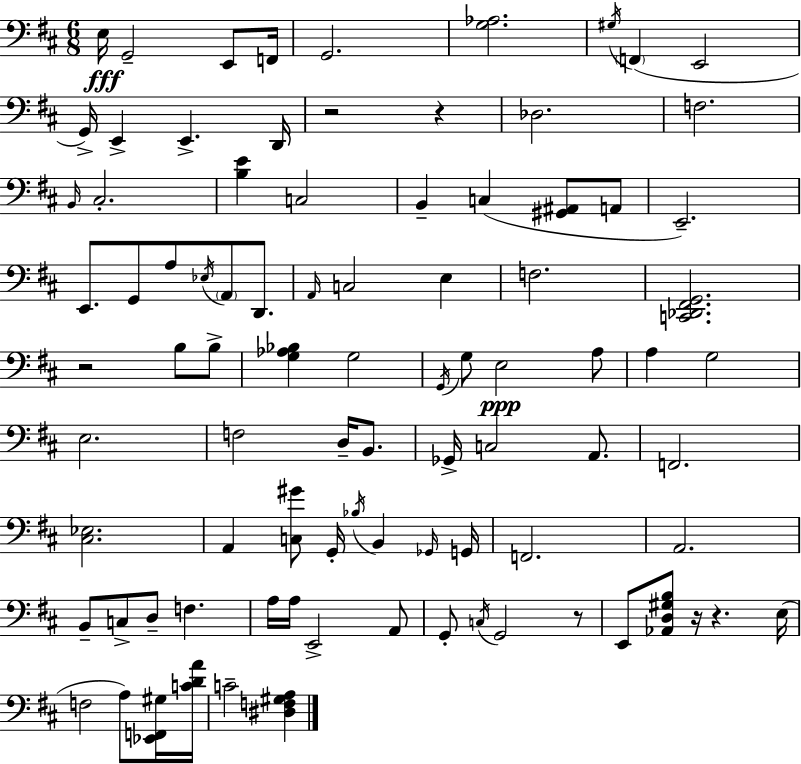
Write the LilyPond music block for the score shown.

{
  \clef bass
  \numericTimeSignature
  \time 6/8
  \key d \major
  e16\fff g,2-- e,8 f,16 | g,2. | <g aes>2. | \acciaccatura { gis16 }( \parenthesize f,4 e,2 | \break g,16->) e,4-> e,4.-> d,16 | r2 r4 | des2. | f2. | \break \grace { b,16 } cis2.-. | <b e'>4 c2 | b,4-- c4( <gis, ais,>8 a,8 | e,2.--) | \break e,8. g,8 a8 \acciaccatura { ees16 } \parenthesize a,8 d,8. | \grace { a,16 } c2 e4 | f2. | <c, des, fis, g,>2. | \break r2 b8 b8-> | <g aes bes>4 g2 | \acciaccatura { g,16 } g8 e2\ppp a8 | a4 g2 | \break e2. | f2 d16-- b,8. | ges,16-> c2 a,8. | f,2. | \break <cis ees>2. | a,4 <c gis'>8 g,16-. \acciaccatura { bes16 } b,4 \grace { ges,16 } g,16 | f,2. | a,2. | \break b,8-- c8-> d8-- f4. | a16 a16 e,2-> a,8 | g,8-. \acciaccatura { c16 } g,2 r8 | e,8 <aes, d gis b>8 r16 r4. e16( | \break f2 a8) <ees, f, gis>16 <c' d' a'>16 | c'2-- <dis f gis a>4 | \bar "|."
}